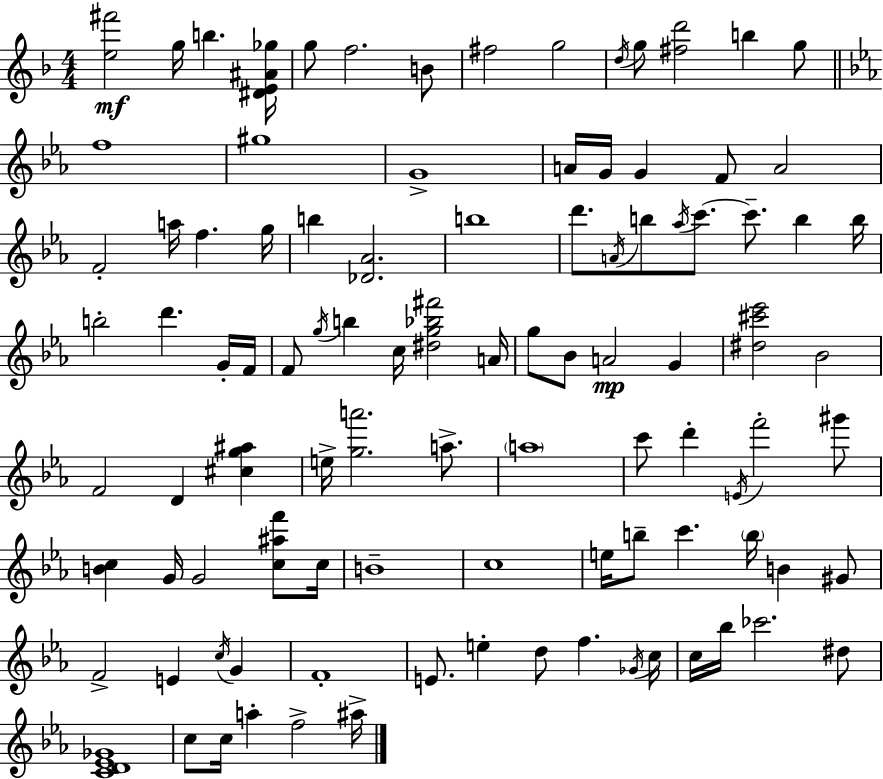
[E5,F#6]/h G5/s B5/q. [D#4,E4,A#4,Gb5]/s G5/e F5/h. B4/e F#5/h G5/h {D5/s} G5/e [F#5,D6]/h B5/q G5/e F5/w G#5/w G4/w A4/s G4/s G4/q F4/e A4/h F4/h A5/s F5/q. G5/s B5/q [Db4,Ab4]/h. B5/w D6/e. {A4/s} B5/e {Ab5/s} C6/e. C6/e. B5/q B5/s B5/h D6/q. G4/s F4/s F4/e {G5/s} B5/q C5/s [D#5,G5,Bb5,F#6]/h A4/s G5/e Bb4/e A4/h G4/q [D#5,C#6,Eb6]/h Bb4/h F4/h D4/q [C#5,G5,A#5]/q E5/s [G5,A6]/h. A5/e. A5/w C6/e D6/q {E4/s} F6/h G#6/e [B4,C5]/q G4/s G4/h [C5,A#5,F6]/e C5/s B4/w C5/w E5/s B5/e C6/q. B5/s B4/q G#4/e F4/h E4/q {C5/s} G4/q F4/w E4/e. E5/q D5/e F5/q. {Gb4/s} C5/s C5/s Bb5/s Cb6/h. D#5/e [C4,D4,Eb4,Gb4]/w C5/e C5/s A5/q F5/h A#5/s